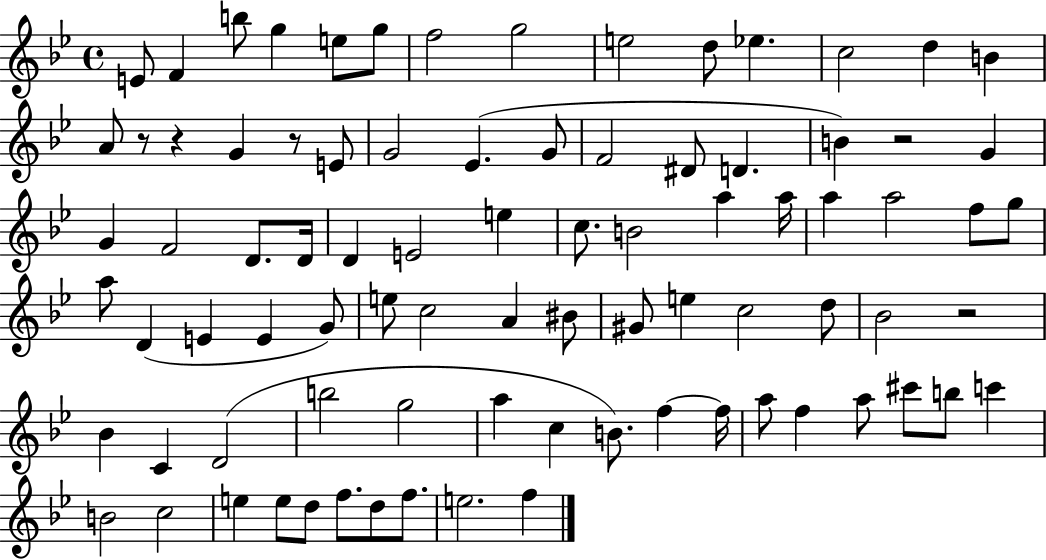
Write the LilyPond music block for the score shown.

{
  \clef treble
  \time 4/4
  \defaultTimeSignature
  \key bes \major
  e'8 f'4 b''8 g''4 e''8 g''8 | f''2 g''2 | e''2 d''8 ees''4. | c''2 d''4 b'4 | \break a'8 r8 r4 g'4 r8 e'8 | g'2 ees'4.( g'8 | f'2 dis'8 d'4. | b'4) r2 g'4 | \break g'4 f'2 d'8. d'16 | d'4 e'2 e''4 | c''8. b'2 a''4 a''16 | a''4 a''2 f''8 g''8 | \break a''8 d'4( e'4 e'4 g'8) | e''8 c''2 a'4 bis'8 | gis'8 e''4 c''2 d''8 | bes'2 r2 | \break bes'4 c'4 d'2( | b''2 g''2 | a''4 c''4 b'8.) f''4~ f''16 | a''8 f''4 a''8 cis'''8 b''8 c'''4 | \break b'2 c''2 | e''4 e''8 d''8 f''8. d''8 f''8. | e''2. f''4 | \bar "|."
}